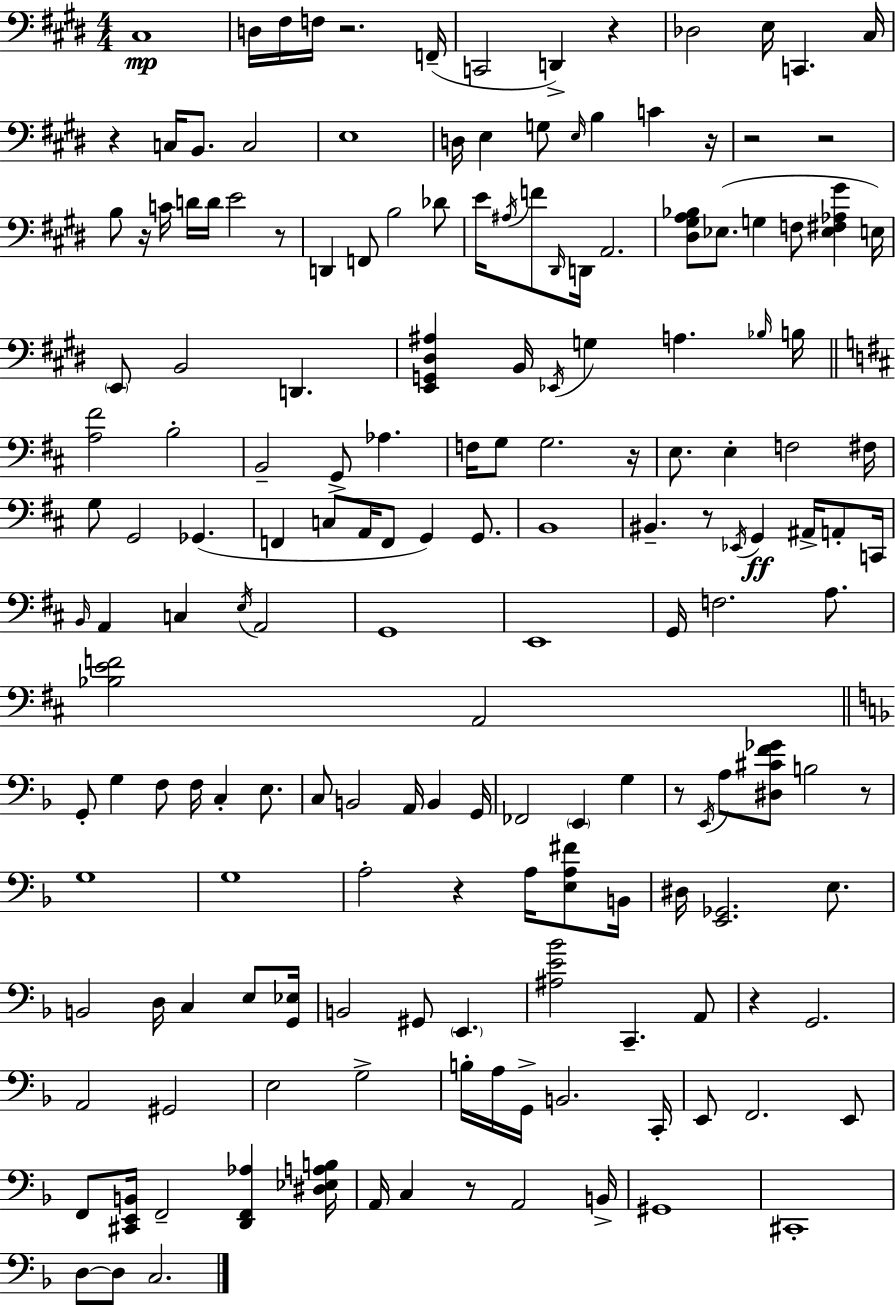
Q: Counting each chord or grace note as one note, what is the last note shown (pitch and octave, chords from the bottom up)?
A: C3